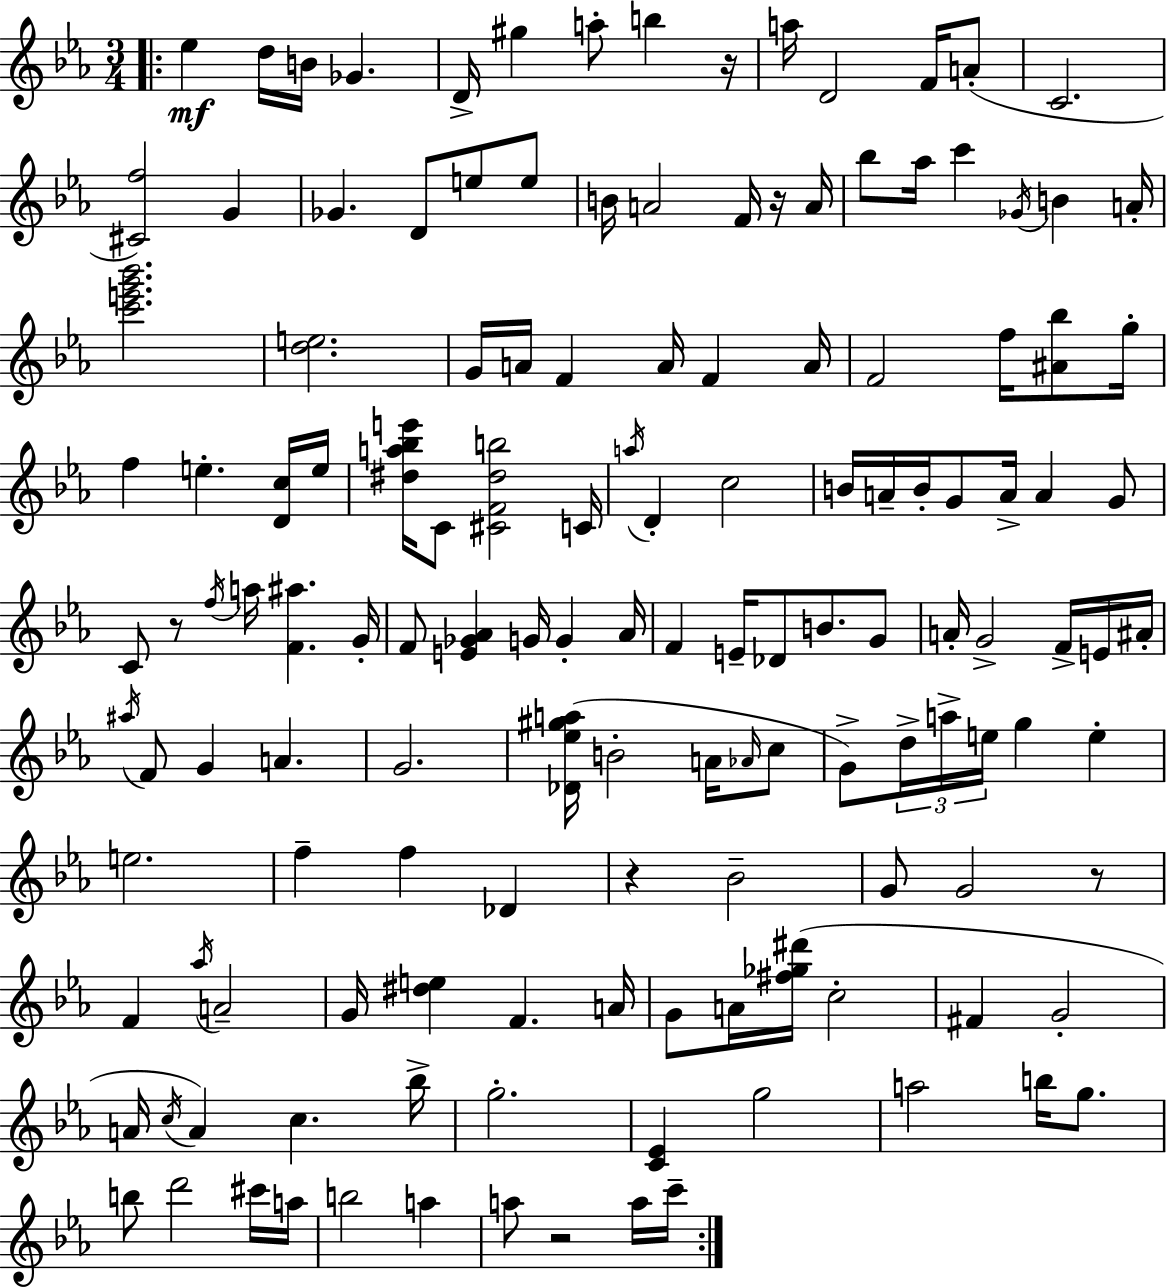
Eb5/q D5/s B4/s Gb4/q. D4/s G#5/q A5/e B5/q R/s A5/s D4/h F4/s A4/e C4/h. [C#4,F5]/h G4/q Gb4/q. D4/e E5/e E5/e B4/s A4/h F4/s R/s A4/s Bb5/e Ab5/s C6/q {Gb4/s} B4/q A4/s [C6,E6,G6,Bb6]/h. [D5,E5]/h. G4/s A4/s F4/q A4/s F4/q A4/s F4/h F5/s [A#4,Bb5]/e G5/s F5/q E5/q. [D4,C5]/s E5/s [D#5,A5,Bb5,E6]/s C4/e [C#4,F4,D#5,B5]/h C4/s {A5/s} D4/q C5/h B4/s A4/s B4/s G4/e A4/s A4/q G4/e C4/e R/e {F5/s} A5/s [F4,A#5]/q. G4/s F4/e [E4,Gb4,Ab4]/q G4/s G4/q Ab4/s F4/q E4/s Db4/e B4/e. G4/e A4/s G4/h F4/s E4/s A#4/s {A#5/s} F4/e G4/q A4/q. G4/h. [Db4,Eb5,G#5,A5]/s B4/h A4/s {Ab4/s} C5/e G4/e 3(D5/s A5/s E5/s) G5/q E5/q E5/h. F5/q F5/q Db4/q R/q Bb4/h G4/e G4/h R/e F4/q {Ab5/s} A4/h G4/s [D#5,E5]/q F4/q. A4/s G4/e A4/s [F#5,Gb5,D#6]/s C5/h F#4/q G4/h A4/s {C5/s} A4/q C5/q. Bb5/s G5/h. [C4,Eb4]/q G5/h A5/h B5/s G5/e. B5/e D6/h C#6/s A5/s B5/h A5/q A5/e R/h A5/s C6/s